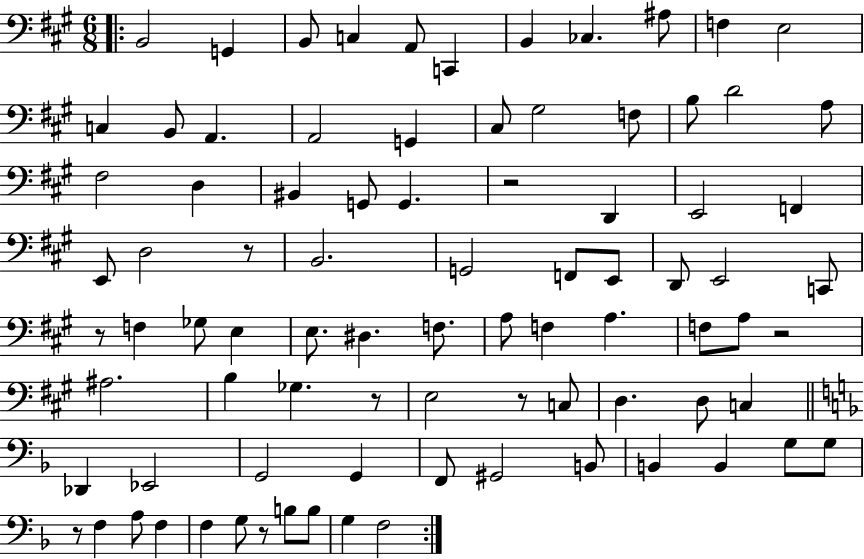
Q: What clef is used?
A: bass